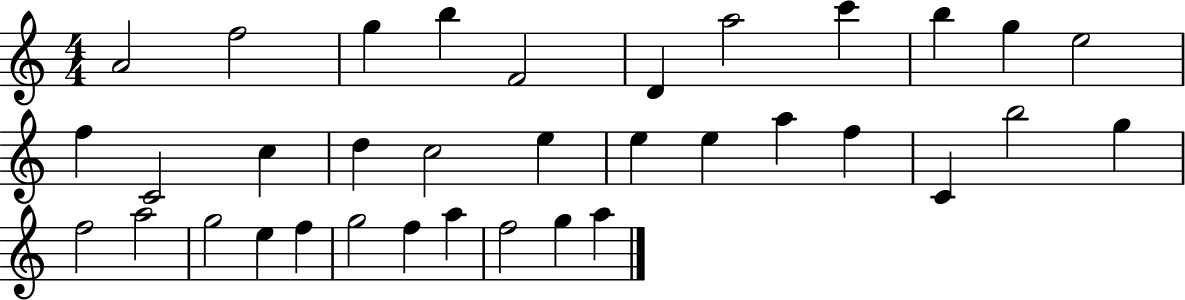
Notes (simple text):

A4/h F5/h G5/q B5/q F4/h D4/q A5/h C6/q B5/q G5/q E5/h F5/q C4/h C5/q D5/q C5/h E5/q E5/q E5/q A5/q F5/q C4/q B5/h G5/q F5/h A5/h G5/h E5/q F5/q G5/h F5/q A5/q F5/h G5/q A5/q